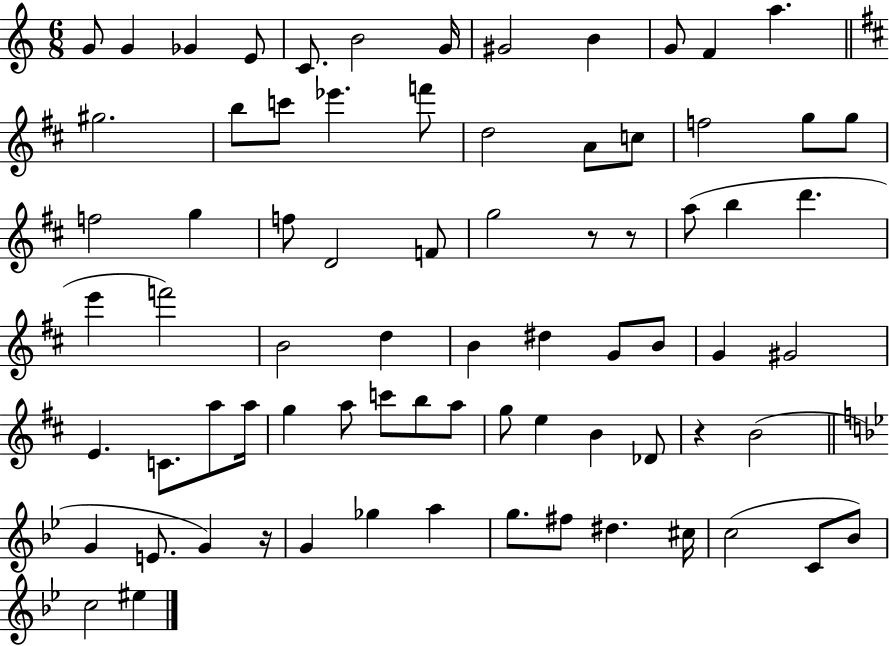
G4/e G4/q Gb4/q E4/e C4/e. B4/h G4/s G#4/h B4/q G4/e F4/q A5/q. G#5/h. B5/e C6/e Eb6/q. F6/e D5/h A4/e C5/e F5/h G5/e G5/e F5/h G5/q F5/e D4/h F4/e G5/h R/e R/e A5/e B5/q D6/q. E6/q F6/h B4/h D5/q B4/q D#5/q G4/e B4/e G4/q G#4/h E4/q. C4/e. A5/e A5/s G5/q A5/e C6/e B5/e A5/e G5/e E5/q B4/q Db4/e R/q B4/h G4/q E4/e. G4/q R/s G4/q Gb5/q A5/q G5/e. F#5/e D#5/q. C#5/s C5/h C4/e Bb4/e C5/h E#5/q